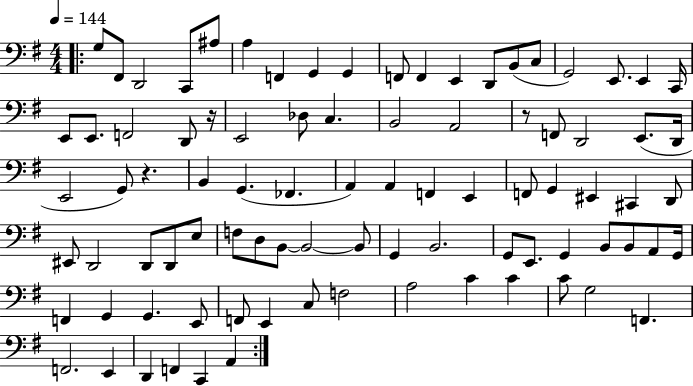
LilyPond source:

{
  \clef bass
  \numericTimeSignature
  \time 4/4
  \key g \major
  \tempo 4 = 144
  \repeat volta 2 { \bar ".|:" g8 fis,8 d,2 c,8 ais8 | a4 f,4 g,4 g,4 | f,8 f,4 e,4 d,8 b,8( c8 | g,2) e,8. e,4 c,16 | \break e,8 e,8. f,2 d,8 r16 | e,2 des8 c4. | b,2 a,2 | r8 f,8 d,2 e,8.( d,16 | \break e,2 g,8) r4. | b,4 g,4.( fes,4. | a,4) a,4 f,4 e,4 | f,8 g,4 eis,4 cis,4 d,8 | \break eis,8 d,2 d,8 d,8 e8 | f8 d8 b,8~ b,2~ b,8 | g,4 b,2. | g,8 e,8. g,4 b,8 b,8 a,8 g,16 | \break f,4 g,4 g,4. e,8 | f,8 e,4 c8 f2 | a2 c'4 c'4 | c'8 g2 f,4. | \break f,2. e,4 | d,4 f,4 c,4 a,4 | }
}